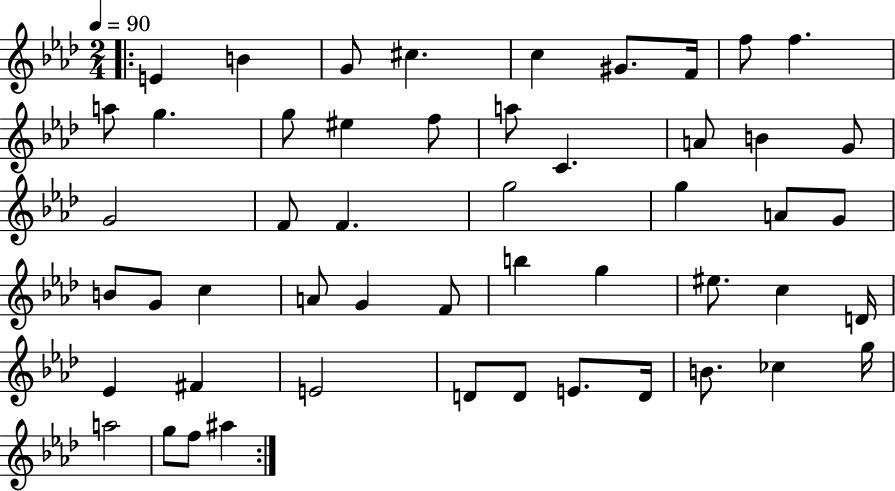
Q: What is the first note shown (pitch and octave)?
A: E4